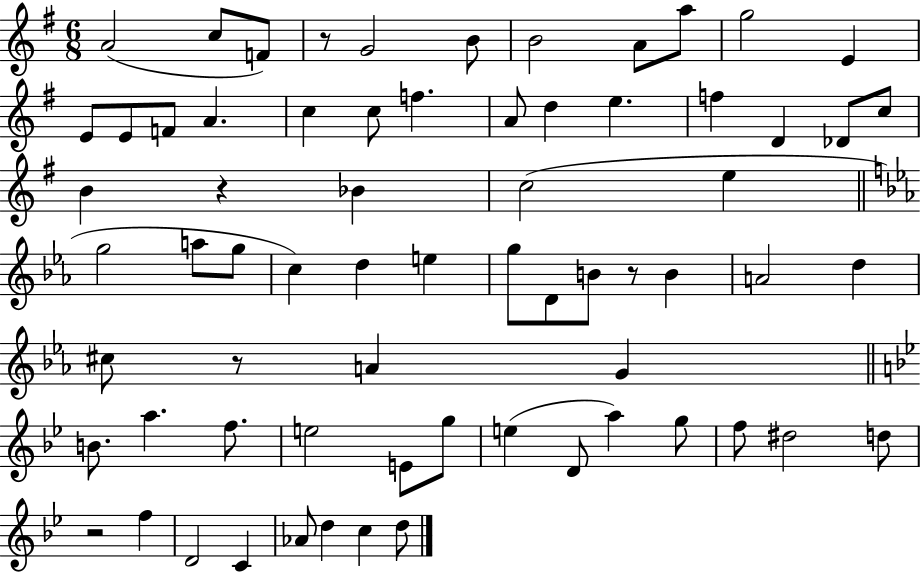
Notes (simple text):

A4/h C5/e F4/e R/e G4/h B4/e B4/h A4/e A5/e G5/h E4/q E4/e E4/e F4/e A4/q. C5/q C5/e F5/q. A4/e D5/q E5/q. F5/q D4/q Db4/e C5/e B4/q R/q Bb4/q C5/h E5/q G5/h A5/e G5/e C5/q D5/q E5/q G5/e D4/e B4/e R/e B4/q A4/h D5/q C#5/e R/e A4/q G4/q B4/e. A5/q. F5/e. E5/h E4/e G5/e E5/q D4/e A5/q G5/e F5/e D#5/h D5/e R/h F5/q D4/h C4/q Ab4/e D5/q C5/q D5/e